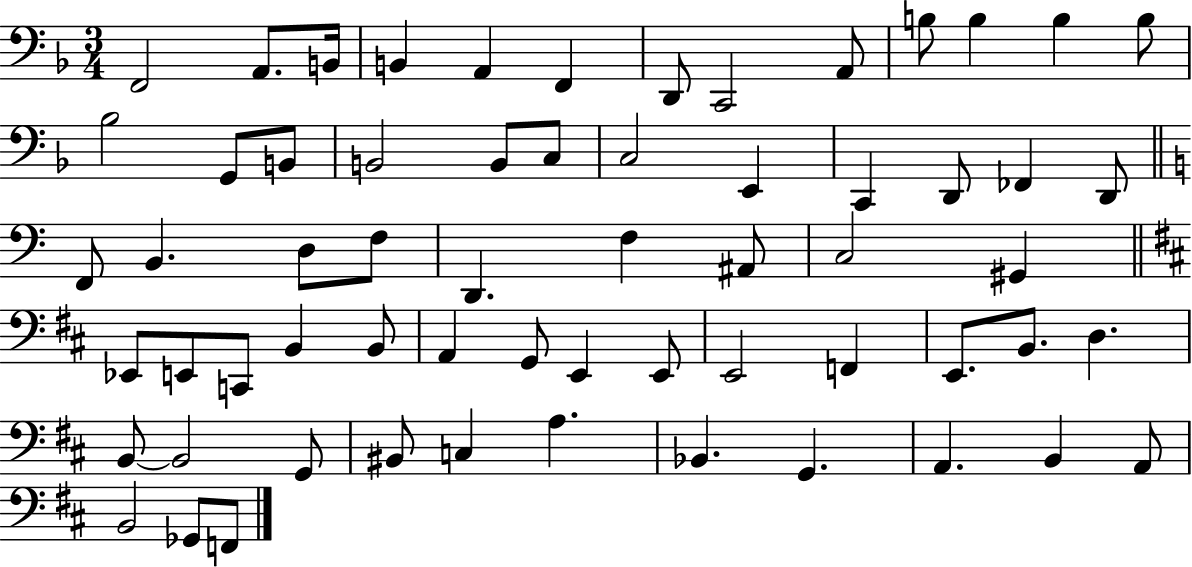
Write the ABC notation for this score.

X:1
T:
M:3/4
L:1/8
K:F clef=bass
F,,4 A,,3/2 =B,,/2 | =B,,2 A,,2 F,,2 | D,, C,,4 A,, | =B, =B,2 =B,2 =B, |
B,4 G,, =B,, | =B,,4 =B,, C, | C,4 E,,2 | C,,2 D,, _F,,2 D,, ||
K:C clef=bass
F,, B,,3 D, F, | D,,3 F,2 ^A,, | C,4 ^G,,2 ||
K:Bm clef=bass
_E,, =E,, =C,, B,,2 B,, | A,,2 G,, E,,2 E,, | E,,4 =F,,2 | E,,3/2 B,,3/2 D,3 |
B,,- B,,4 G,, | ^B,, =C,2 A,3 | _B,,3 G,,3 | A,,3 B,,2 A,, |
B,,4 _G,, =F,, |]